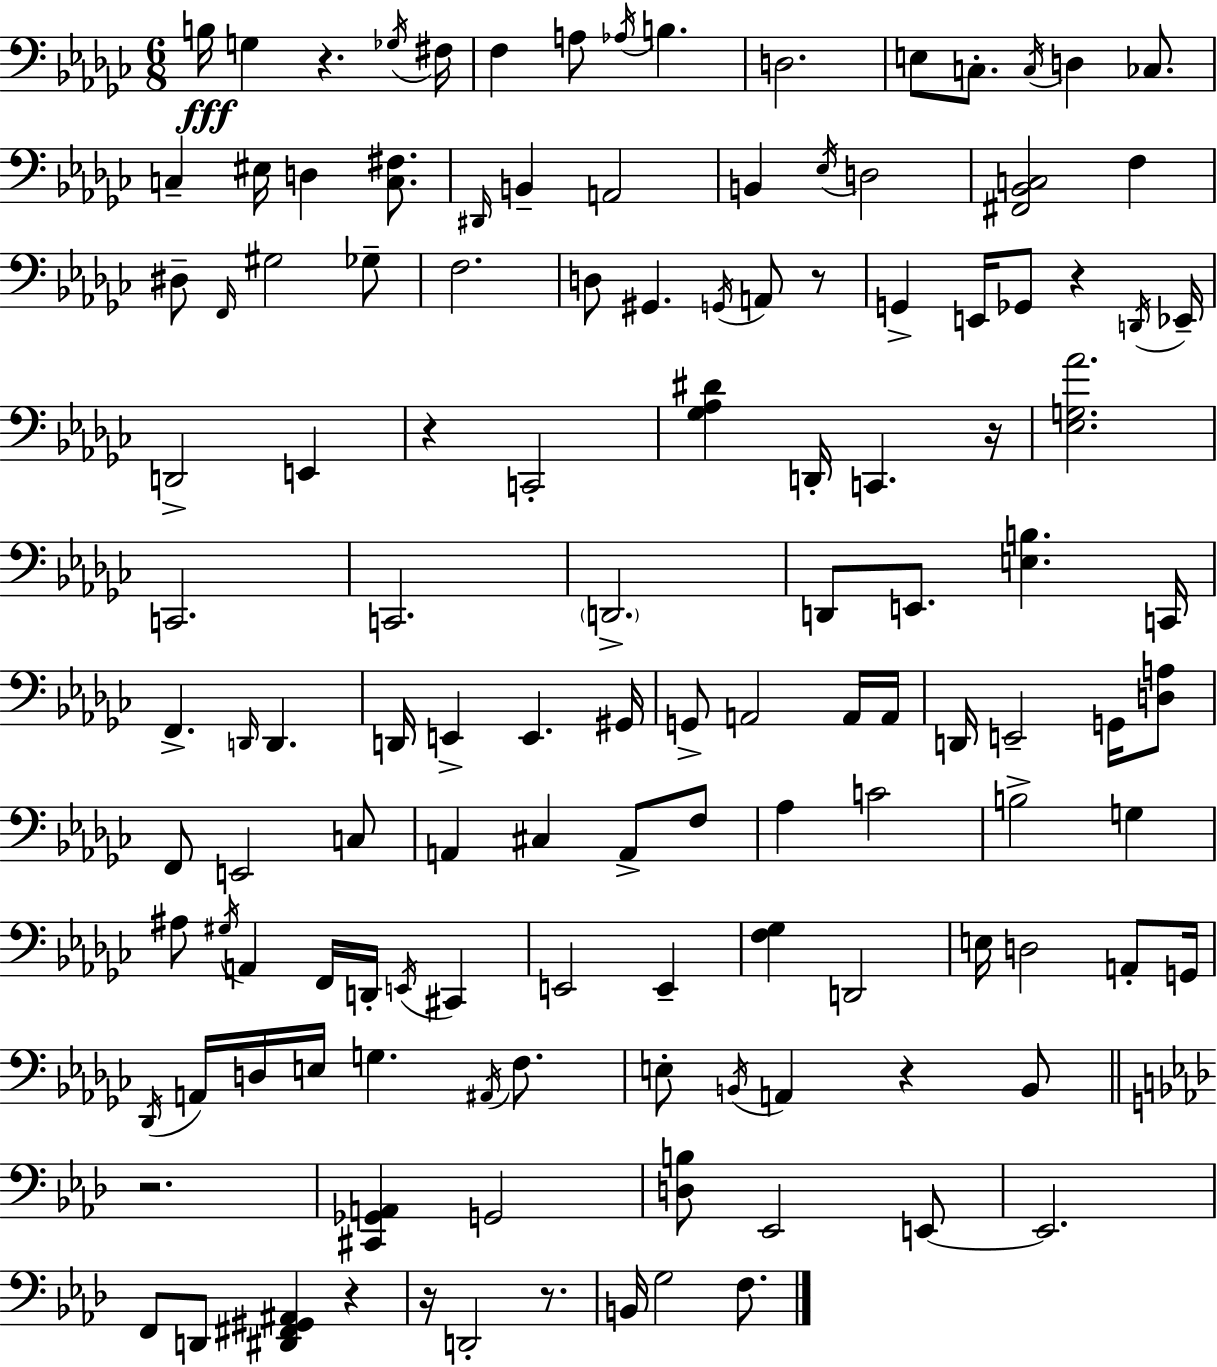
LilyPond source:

{
  \clef bass
  \numericTimeSignature
  \time 6/8
  \key ees \minor
  b16\fff g4 r4. \acciaccatura { ges16 } fis16 | f4 a8 \acciaccatura { aes16 } b4. | d2. | e8 c8.-. \acciaccatura { c16 } d4 ces8. | \break c4-- eis16 d4 <c fis>8. | \grace { dis,16 } b,4-- a,2 | b,4 \acciaccatura { ees16 } d2 | <fis, bes, c>2 f4 | \break dis8-- \grace { f,16 } gis2 ges8-- | f2. | d8 gis,4. \acciaccatura { g,16 } a,8 r8 | g,4-> e,16 ges,8 r4 \acciaccatura { d,16 } ees,16-- | \break d,2-> e,4 | r4 c,2-. | <ges aes dis'>4 d,16-. c,4. r16 | <ees g aes'>2. | \break c,2. | c,2. | \parenthesize d,2.-> | d,8 e,8. <e b>4. c,16 | \break f,4.-> \grace { d,16 } d,4. | d,16 e,4-> e,4. gis,16 | g,8-> a,2 a,16 a,16 | d,16 e,2-- g,16 <d a>8 | \break f,8 e,2 c8 | a,4 cis4 a,8-> f8 | aes4 c'2 | b2-> g4 | \break ais8 \acciaccatura { gis16 } a,4 f,16 d,16-. \acciaccatura { e,16 } cis,4 | e,2 e,4-- | <f ges>4 d,2 | e16 d2 a,8-. g,16 | \break \acciaccatura { des,16 } a,16 d16 e16 g4. \acciaccatura { ais,16 } f8. | e8-. \acciaccatura { b,16 } a,4 r4 b,8 | \bar "||" \break \key f \minor r2. | <cis, ges, a,>4 g,2 | <d b>8 ees,2 e,8~ | e,2. | \break f,8 d,8 <dis, fis, gis, ais,>4 r4 | r16 d,2-. r8. | b,16 g2 f8. | \bar "|."
}